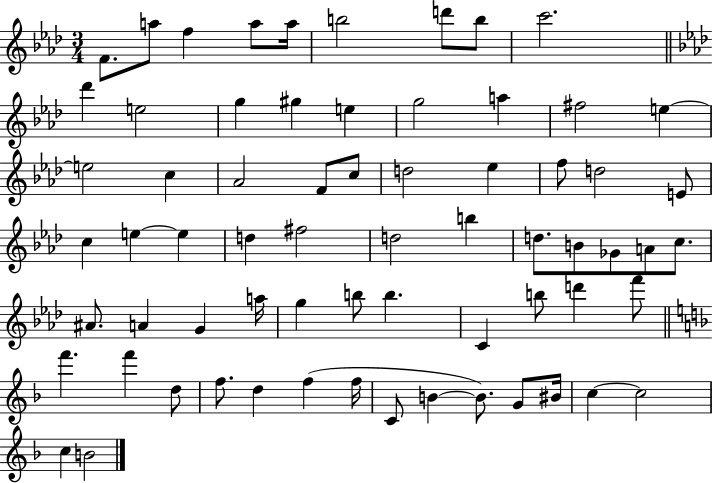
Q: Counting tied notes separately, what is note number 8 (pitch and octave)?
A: B5